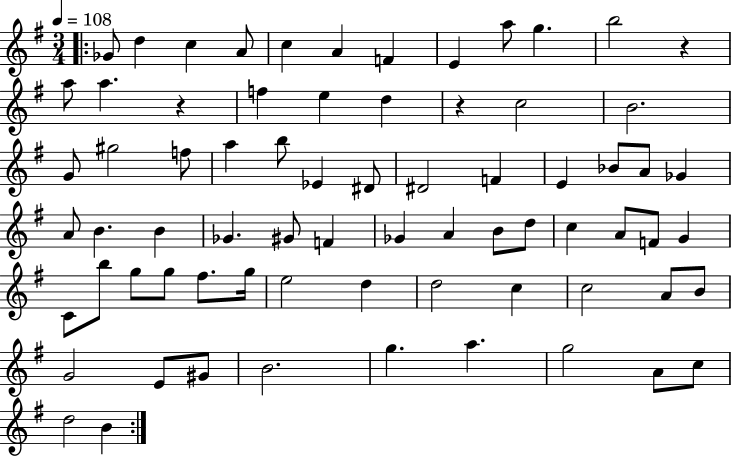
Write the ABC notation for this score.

X:1
T:
M:3/4
L:1/8
Q:1/4=108
K:G
|: _G d2 c2 A | c2 A2 =F2 | E2 a g3 | b4 z2 |
a a3 z2 | =f2 e2 d2 | z2 c4 | B6 |
G ^g4 =f | a2 b _E2 ^D | ^D4 =F2 | E2 _B A _G2 |
A B3 B2 | _G3 ^G =F2 | _G2 A2 B d | c2 A =F G2 |
C b g g f3/2 g/2 | e4 d2 | d4 c2 | c4 A B |
G4 E ^G | B6 | g3 a3 | g4 A c |
d4 B2 :|